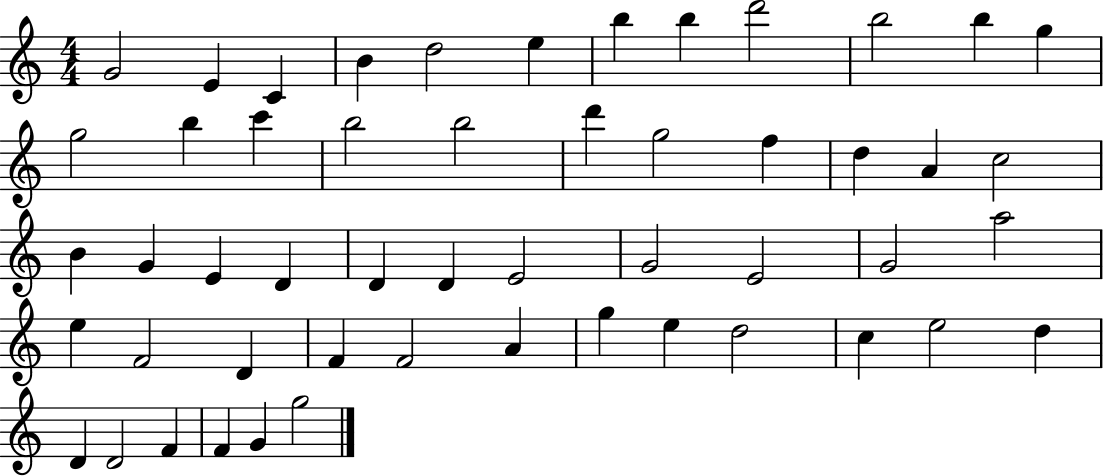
{
  \clef treble
  \numericTimeSignature
  \time 4/4
  \key c \major
  g'2 e'4 c'4 | b'4 d''2 e''4 | b''4 b''4 d'''2 | b''2 b''4 g''4 | \break g''2 b''4 c'''4 | b''2 b''2 | d'''4 g''2 f''4 | d''4 a'4 c''2 | \break b'4 g'4 e'4 d'4 | d'4 d'4 e'2 | g'2 e'2 | g'2 a''2 | \break e''4 f'2 d'4 | f'4 f'2 a'4 | g''4 e''4 d''2 | c''4 e''2 d''4 | \break d'4 d'2 f'4 | f'4 g'4 g''2 | \bar "|."
}